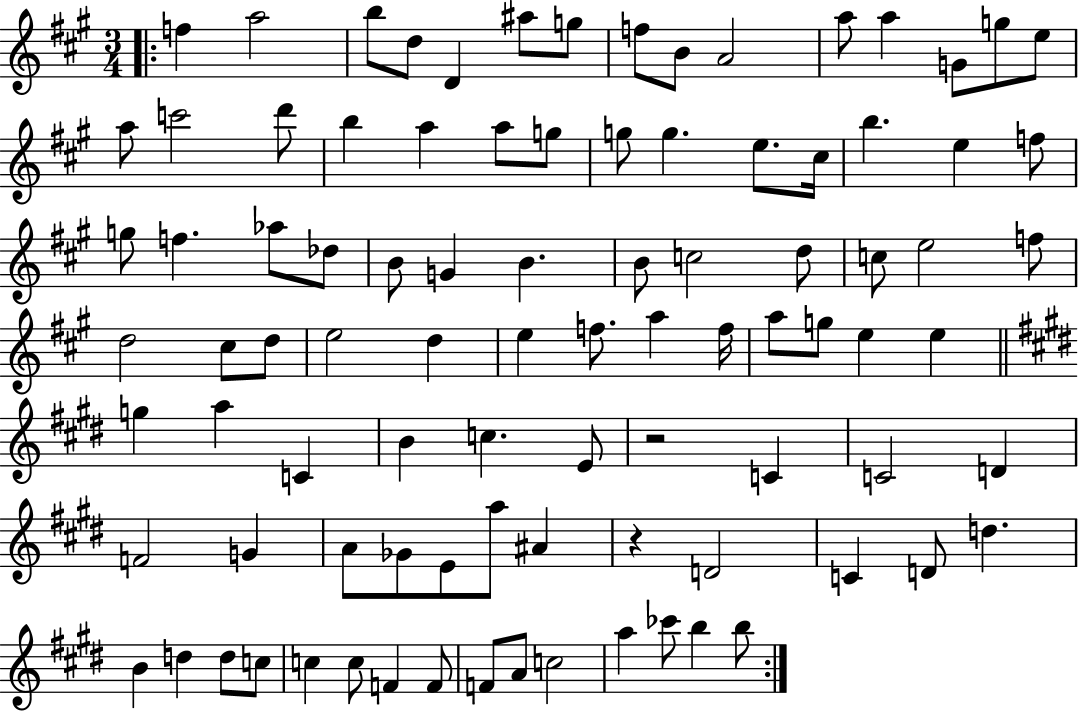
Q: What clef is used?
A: treble